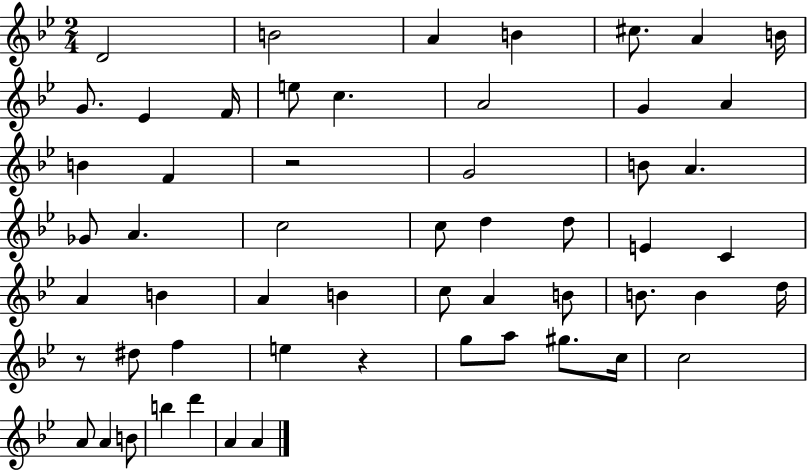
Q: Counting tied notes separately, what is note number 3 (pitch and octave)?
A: A4